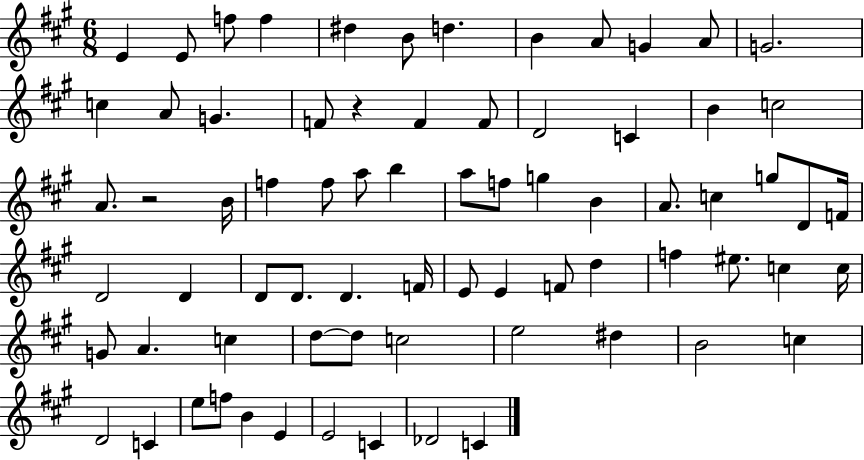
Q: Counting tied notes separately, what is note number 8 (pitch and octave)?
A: B4